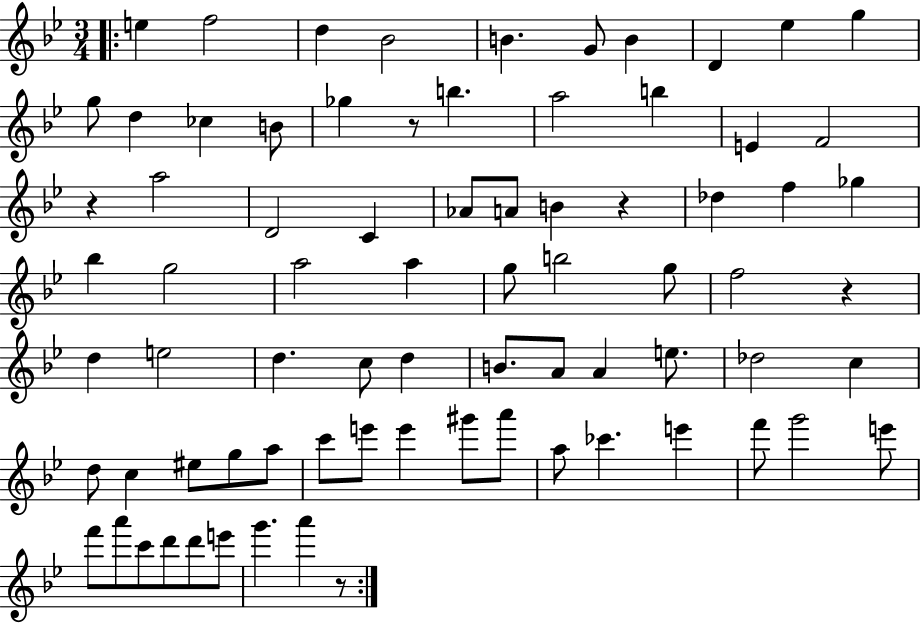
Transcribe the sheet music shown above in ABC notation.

X:1
T:
M:3/4
L:1/8
K:Bb
|: =e2 f4 | d2 B4 | =B3 G =B2 | D2 e2 g2 |
g d2 _c2 =B | _g2 z =b3 | a4 =b2 | =E2 F4 |
z2 a4 | D4 C2 | _A =A =B2 z2 | _d2 f2 _g2 |
b2 g4 | a4 a2 | g =b4 g | f4 z2 |
d2 =e4 | d3 c d2 | =B3/2 A A2 =e3/2 | _d4 c2 |
d c2 ^e g a | c' =e' =e'2 ^g' a' | a _c'3 =e'2 | f' g'4 =e' |
f' a' c' d' d' =e' | g'3 a'2 z :|